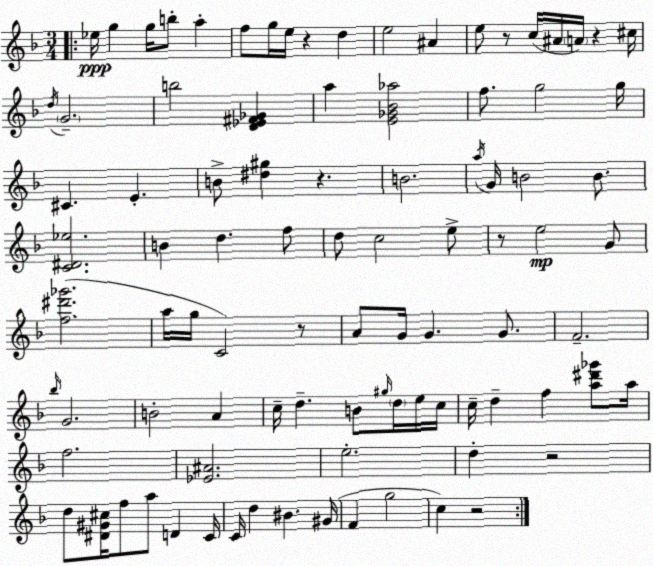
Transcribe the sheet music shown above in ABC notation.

X:1
T:
M:3/4
L:1/8
K:F
|: !ppp!_e/2 g2 g/2 .=b .a2 | f g/2 e/2 z2 d2 | e4 ^A2 | e z (c/2 ^A/2 =A/2) z2 ^c/2 |
{/d/2} !tenuto!G6 | =b4 [D_E^F_G]2 | a2 [E_GB_a]4 | f3/2 g4 g/2 |
^C3 .E3 | !accent!=B [^d^g]2 z3 | =B6 | {/a/2} G/2 =B4 =B3/2 |
[C^D_e]6 | =B2 d3 f | d c4 !accent!e | z !mp!e4 G |
([f^d'_g']6 | a/2 g/2 C4) z | A G/2 G3 G3/2 | !tenuto!F6 |
{b/2} G6 | .=B4 A2 | !tenuto!c/2 !tenuto!d3 =B {^g/2} d/2 e/2 c/2 | !tenuto!c/2 !tenuto!d2 f2 [a^d'_g'] a/2 |
f6 | [_E^A]6 | .e6 | .d2 z4 |
d [^D^G^c]/2 f a =D2 =C/2 | C/2 d2 ^B3 (^G/2 | F2 g4 | c2) z4 :|